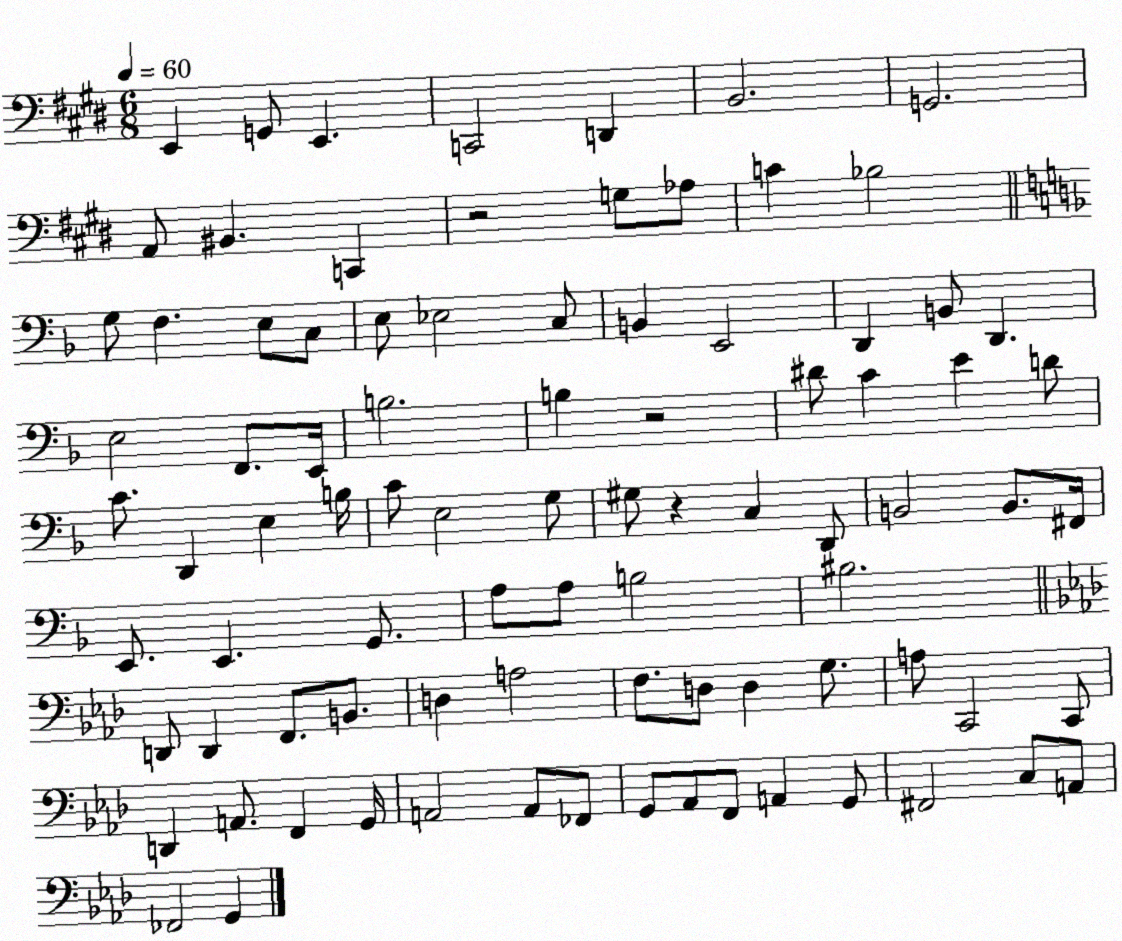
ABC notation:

X:1
T:
M:6/8
L:1/8
Q:1/4=60
K:E clef=bass
E,,2 =G,, E,,3 | =C,,4 =D,,2 | B,,6 | =G,,6 |
A,, ^B,,3 =C,,2 | z4 =G, _A, | =C2 _B,4 ||
K:F clef=bass
G, F,3 E, C, | E, _E,4 C, | =B,,2 E,,4 | D,,2 =B,, D,,3 |
E,4 F,,3/2 E,,/2 | =B,6 | =B,2 z4 | ^D C2 E2 =D |
C3/2 D,,2 E,2 =B,/2 | C E,4 G, | ^G, z2 C,2 D,, | =B,,4 =B,,3/2 ^F,,/2 |
E,,3/2 E,,3 G,,3/2 | A, A, =B,4 | ^B,6 ||
K:Ab clef=bass
=D,, =D,,2 F,,3/2 =B,,3/2 | =D,2 =A,4 | F,3/2 =D, =D,2 G,3/2 | =A, C,,4 C,, |
=D,,2 =A,,3/2 F,,2 G,,/2 | =A,,4 =A,, _F,, | G,, A,, F,, =A,,2 G,, | ^F,,4 C, =A,, |
_F,,4 G,,2 |]